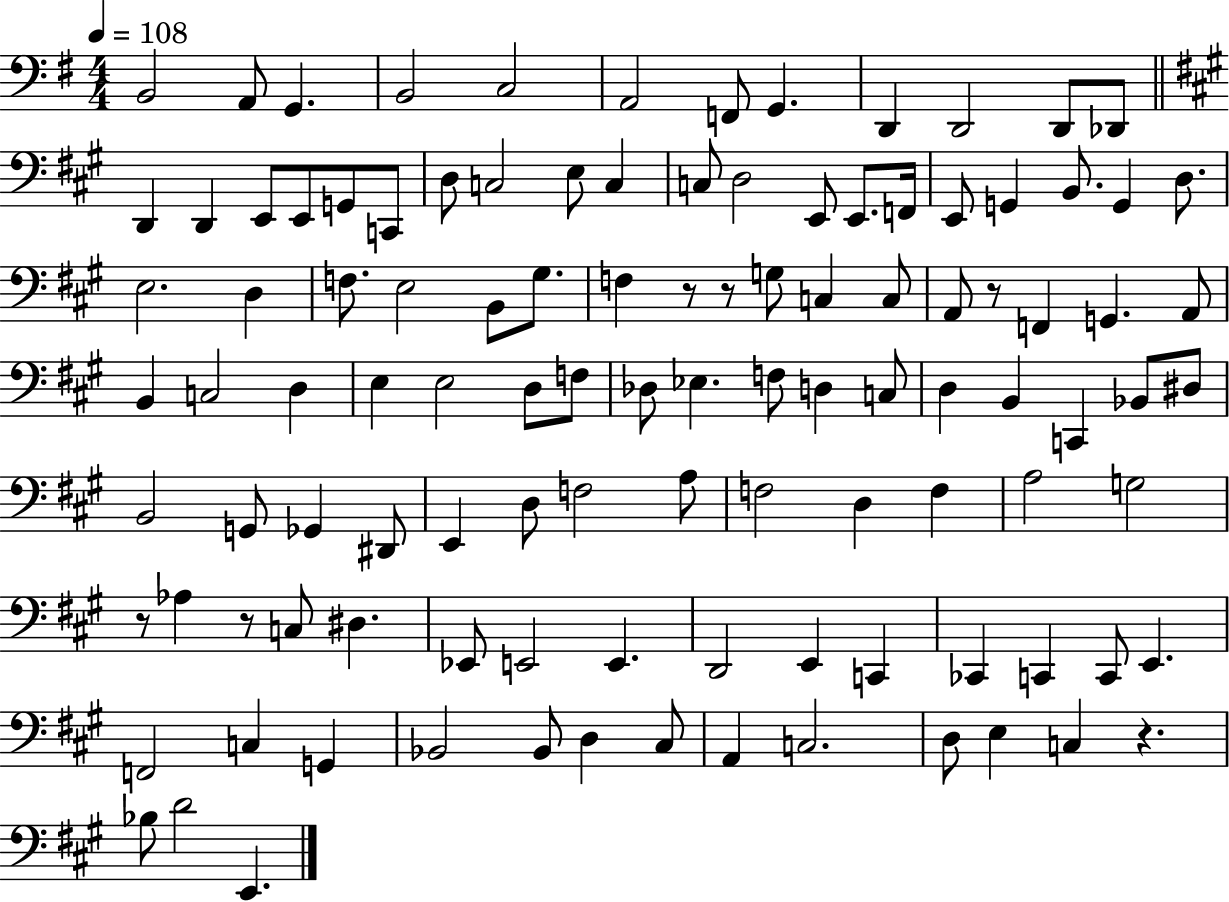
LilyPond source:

{
  \clef bass
  \numericTimeSignature
  \time 4/4
  \key g \major
  \tempo 4 = 108
  b,2 a,8 g,4. | b,2 c2 | a,2 f,8 g,4. | d,4 d,2 d,8 des,8 | \break \bar "||" \break \key a \major d,4 d,4 e,8 e,8 g,8 c,8 | d8 c2 e8 c4 | c8 d2 e,8 e,8. f,16 | e,8 g,4 b,8. g,4 d8. | \break e2. d4 | f8. e2 b,8 gis8. | f4 r8 r8 g8 c4 c8 | a,8 r8 f,4 g,4. a,8 | \break b,4 c2 d4 | e4 e2 d8 f8 | des8 ees4. f8 d4 c8 | d4 b,4 c,4 bes,8 dis8 | \break b,2 g,8 ges,4 dis,8 | e,4 d8 f2 a8 | f2 d4 f4 | a2 g2 | \break r8 aes4 r8 c8 dis4. | ees,8 e,2 e,4. | d,2 e,4 c,4 | ces,4 c,4 c,8 e,4. | \break f,2 c4 g,4 | bes,2 bes,8 d4 cis8 | a,4 c2. | d8 e4 c4 r4. | \break bes8 d'2 e,4. | \bar "|."
}